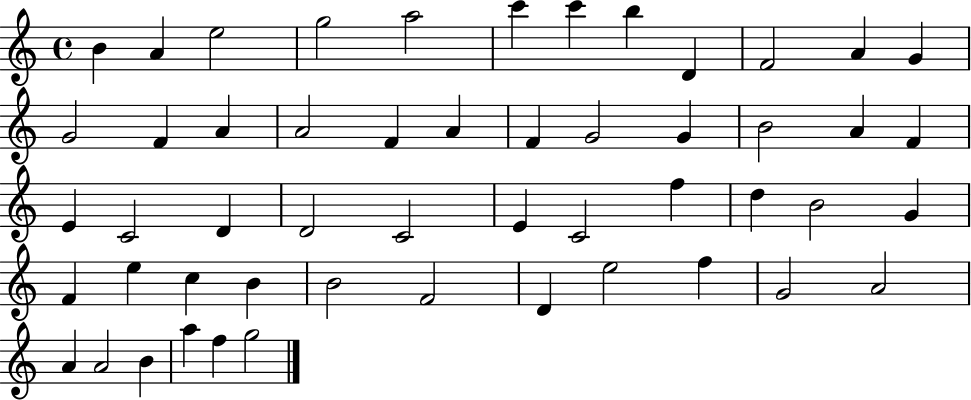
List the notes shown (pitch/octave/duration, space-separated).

B4/q A4/q E5/h G5/h A5/h C6/q C6/q B5/q D4/q F4/h A4/q G4/q G4/h F4/q A4/q A4/h F4/q A4/q F4/q G4/h G4/q B4/h A4/q F4/q E4/q C4/h D4/q D4/h C4/h E4/q C4/h F5/q D5/q B4/h G4/q F4/q E5/q C5/q B4/q B4/h F4/h D4/q E5/h F5/q G4/h A4/h A4/q A4/h B4/q A5/q F5/q G5/h